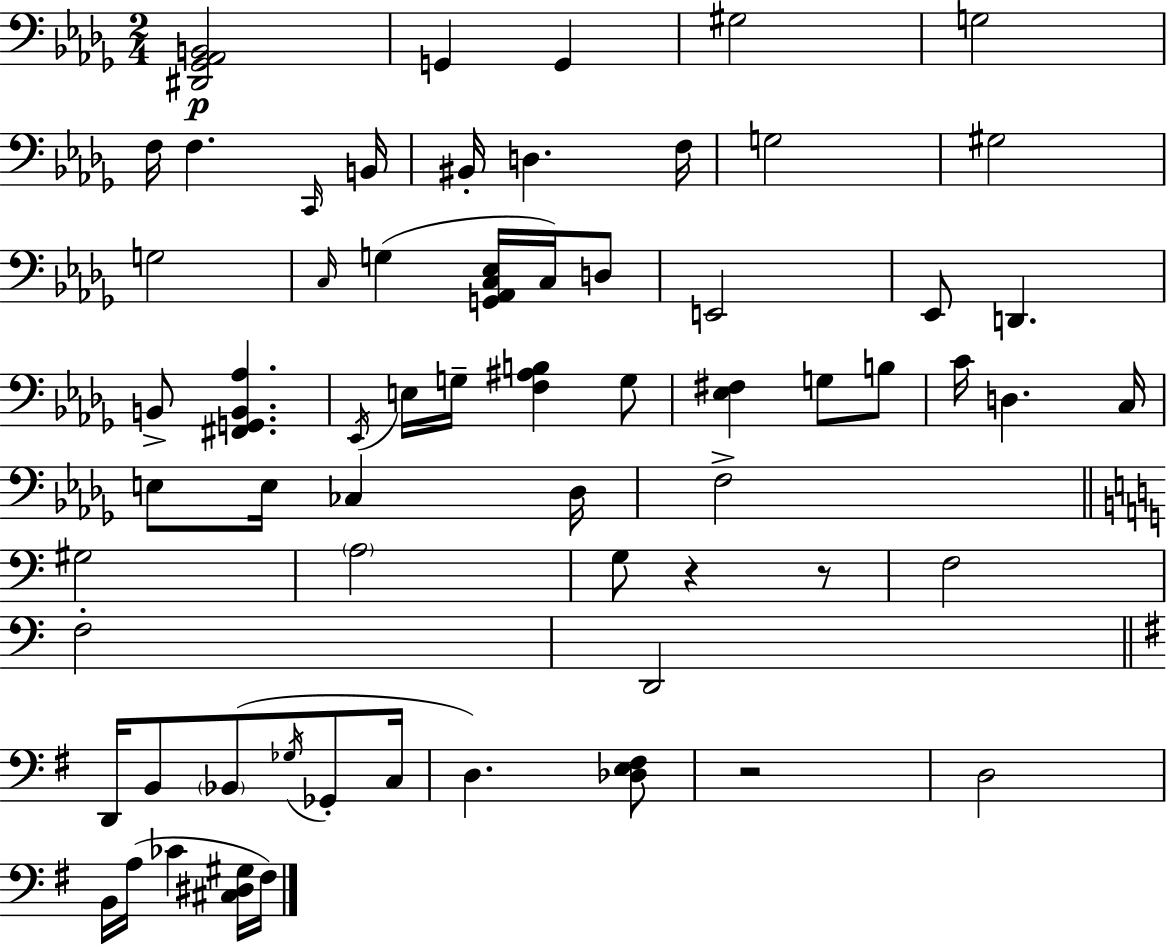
X:1
T:
M:2/4
L:1/8
K:Bbm clef=bass
!p![^D,,G,,A,,=B,,]4 | =G,,2 =G,,2 | ^G,4 | =G,4 |
F,/2 F,3 {C,,/2} =B,,/2 | .^B,,/2 =D,3 F,/2 | =G,4 | ^G,4 |
=G,4 | {C,/2} (=G,2 [=G,,A,,C,E,]/2 C,/2) =D, | =E,,4 | E,, =D,,3 |
!accent!=B,, [^F,,=G,,=B,,A,]3 | {/E,,/2} =E,/2 !tenuto!=G,/2 [F,^A,=B,]2 =G, | [E,^F,]2 =G, =B, | C/2 =D,3 C,/2 |
=E, =E,/2 _C,2 D,/2 | !accent!F,4 ||
K:Am clef=bass
^G,4 | A,4 | G, z2 z | F,4 |
.F,4 | D,,4 ||
K:G clef=bass
D,,/2 B,, (_B,, {/_G,/2} ._G,, C,/2 | D,3) [_D,E,F,] | z4 | D,4 |
B,,/2 (A,/2 _C2 [^C,^D,^G,]/2 F,/2) |]